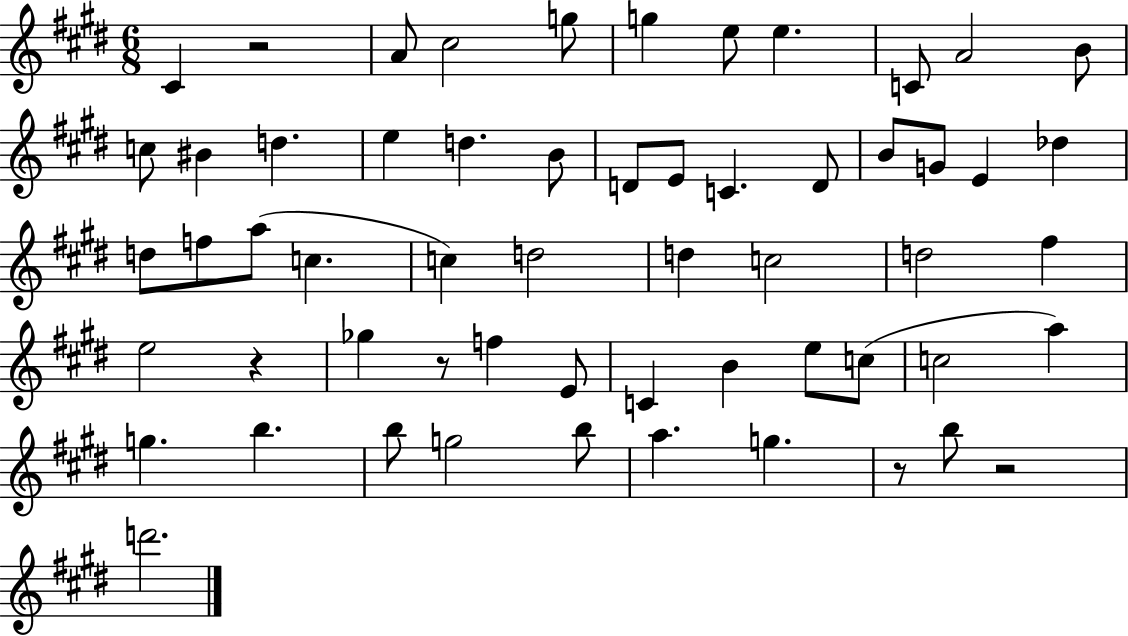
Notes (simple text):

C#4/q R/h A4/e C#5/h G5/e G5/q E5/e E5/q. C4/e A4/h B4/e C5/e B#4/q D5/q. E5/q D5/q. B4/e D4/e E4/e C4/q. D4/e B4/e G4/e E4/q Db5/q D5/e F5/e A5/e C5/q. C5/q D5/h D5/q C5/h D5/h F#5/q E5/h R/q Gb5/q R/e F5/q E4/e C4/q B4/q E5/e C5/e C5/h A5/q G5/q. B5/q. B5/e G5/h B5/e A5/q. G5/q. R/e B5/e R/h D6/h.